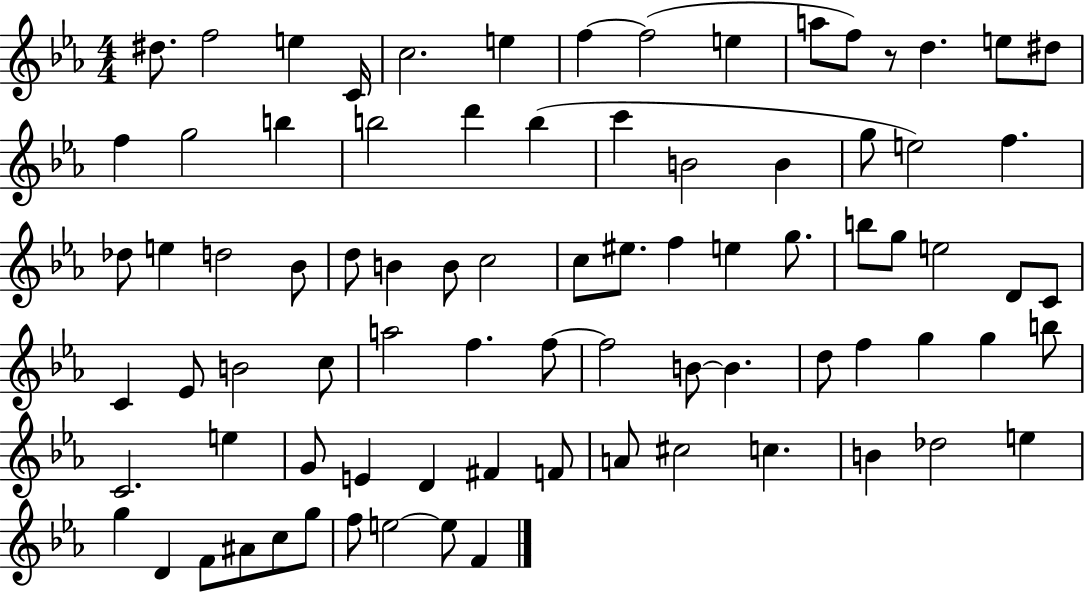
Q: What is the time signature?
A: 4/4